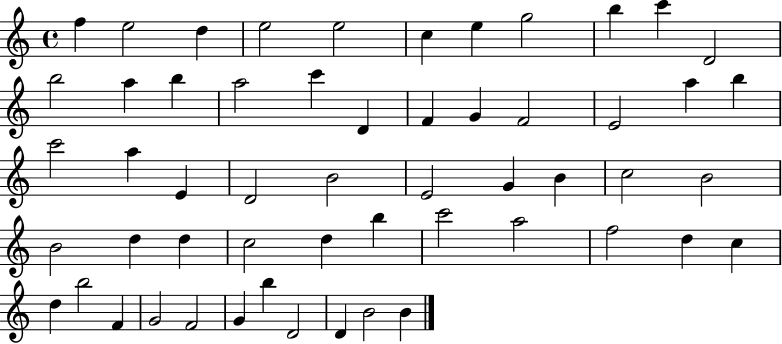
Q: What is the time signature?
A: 4/4